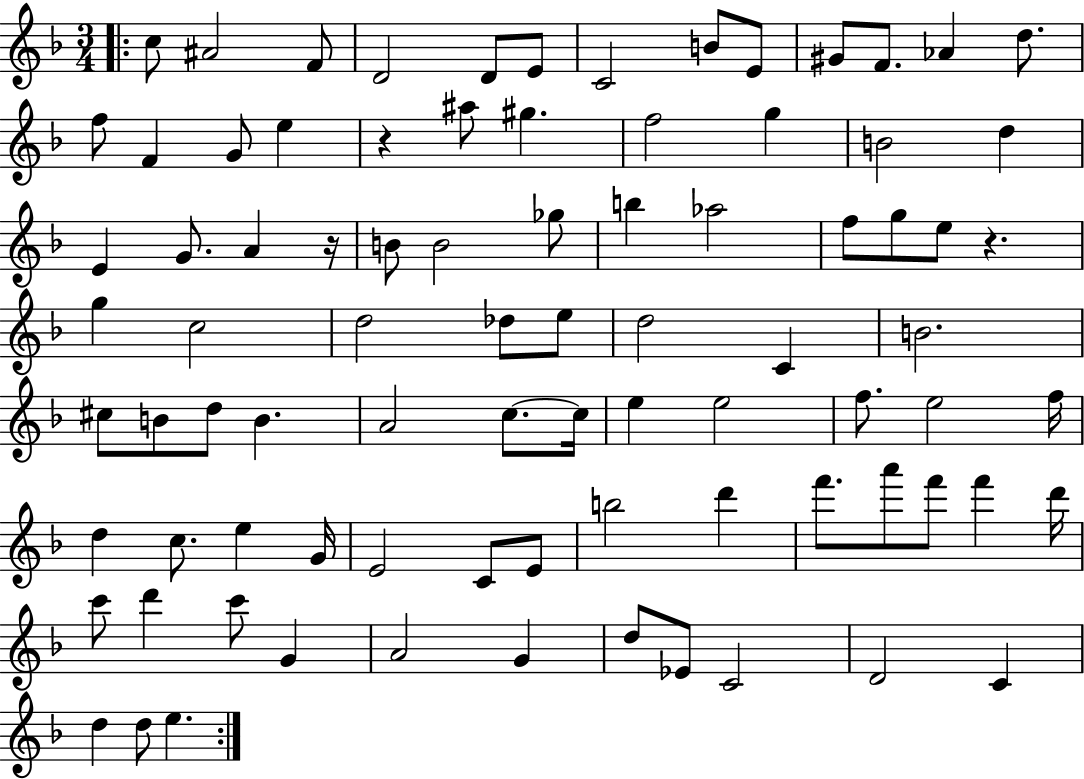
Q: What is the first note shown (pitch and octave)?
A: C5